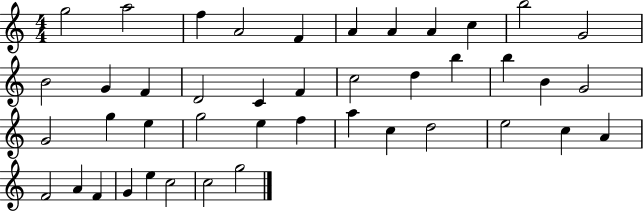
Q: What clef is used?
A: treble